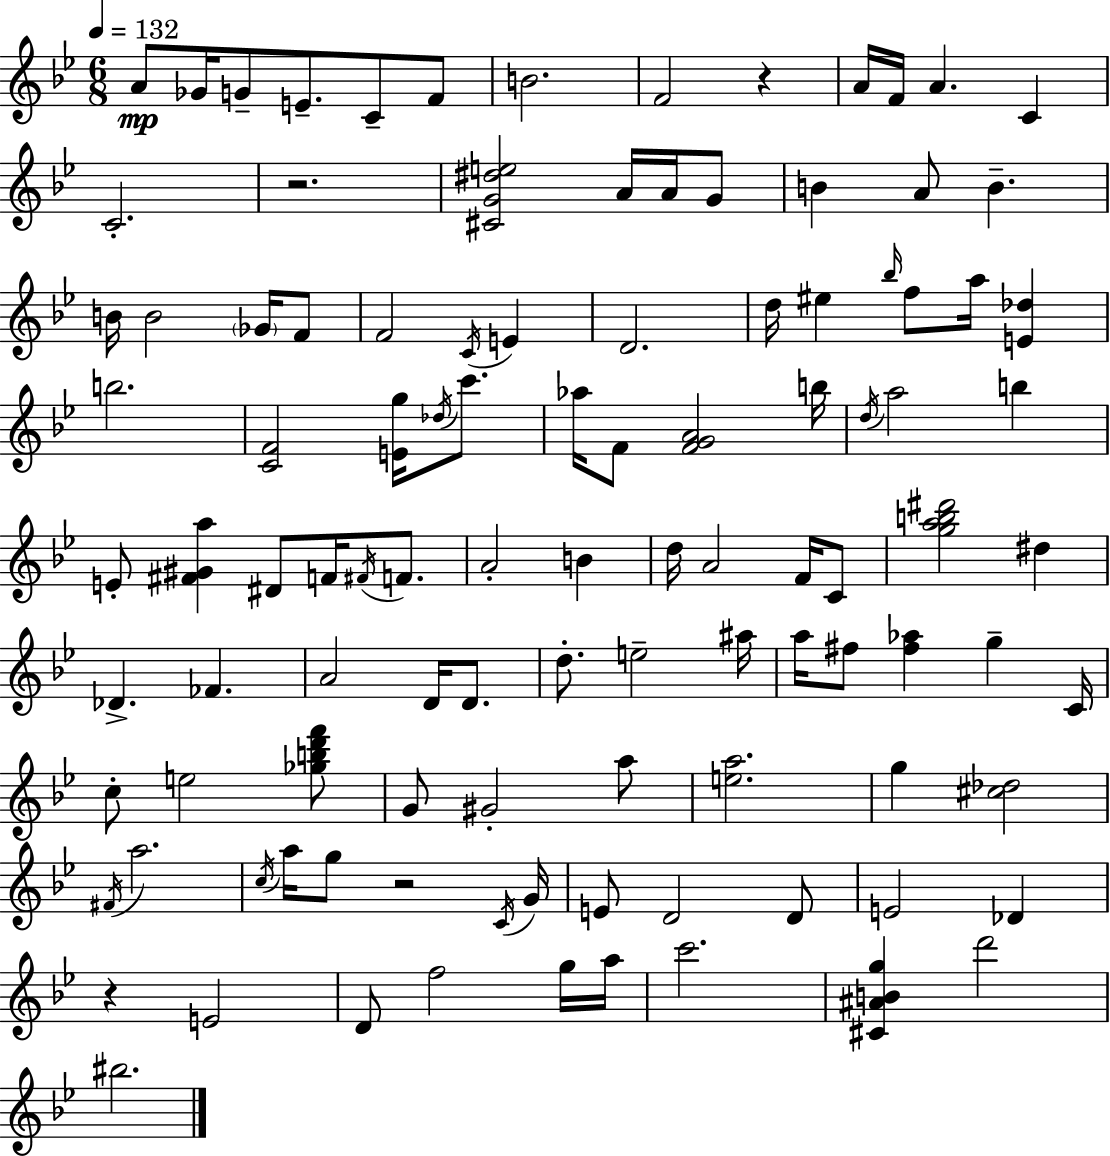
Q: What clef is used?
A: treble